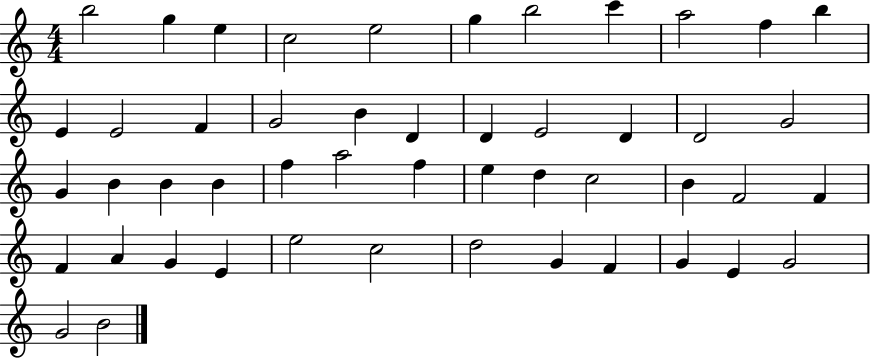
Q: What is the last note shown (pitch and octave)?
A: B4